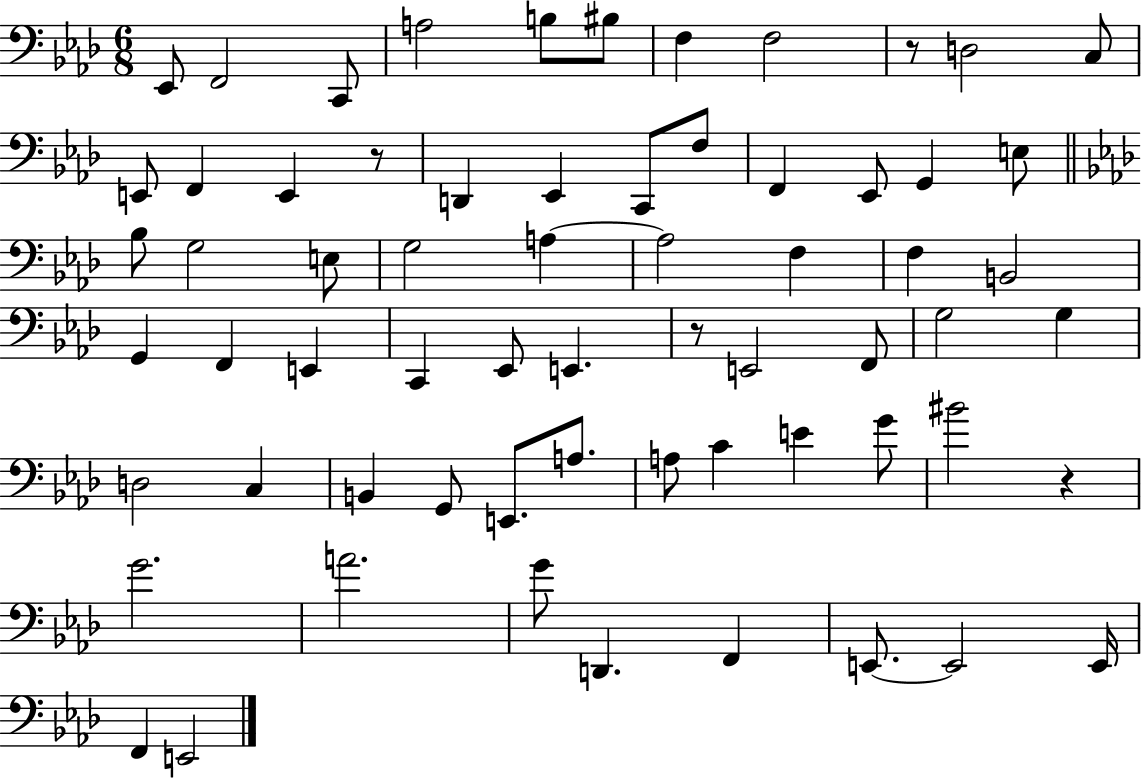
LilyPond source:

{
  \clef bass
  \numericTimeSignature
  \time 6/8
  \key aes \major
  ees,8 f,2 c,8 | a2 b8 bis8 | f4 f2 | r8 d2 c8 | \break e,8 f,4 e,4 r8 | d,4 ees,4 c,8 f8 | f,4 ees,8 g,4 e8 | \bar "||" \break \key aes \major bes8 g2 e8 | g2 a4~ | a2 f4 | f4 b,2 | \break g,4 f,4 e,4 | c,4 ees,8 e,4. | r8 e,2 f,8 | g2 g4 | \break d2 c4 | b,4 g,8 e,8. a8. | a8 c'4 e'4 g'8 | bis'2 r4 | \break g'2. | a'2. | g'8 d,4. f,4 | e,8.~ e,2 e,16 | \break f,4 e,2 | \bar "|."
}